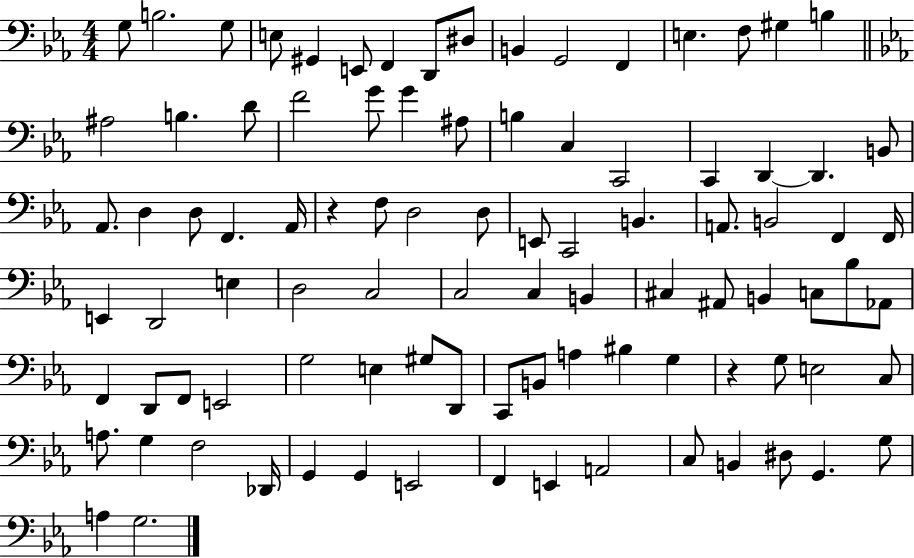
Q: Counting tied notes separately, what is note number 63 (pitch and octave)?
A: E2